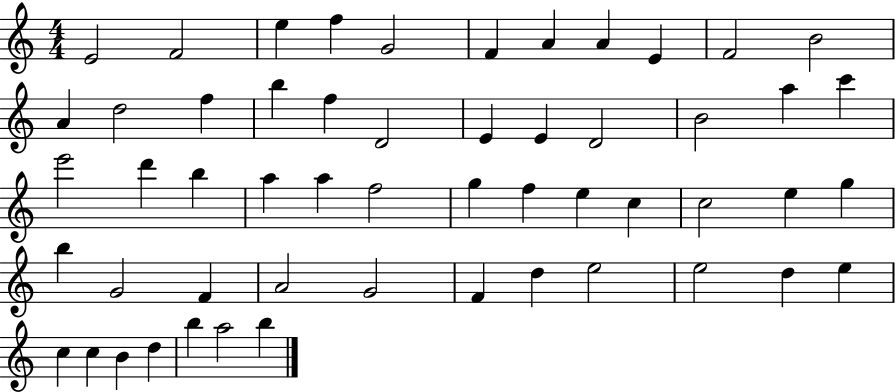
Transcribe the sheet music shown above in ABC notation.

X:1
T:
M:4/4
L:1/8
K:C
E4 F4 | e2 f2 G4 | F2 A2 A2 E2 | F4 B4 |
A2 d4 f2 | b2 f2 D4 | E2 E2 D4 | B4 a2 c'2 |
e'4 d'2 b2 | a2 a2 f4 | g2 f2 e2 c2 | c4 e2 g2 |
b2 G4 F2 | A4 G4 | F2 d2 e4 | e4 d2 e2 |
c2 c2 B2 d2 | b2 a4 b2 |]